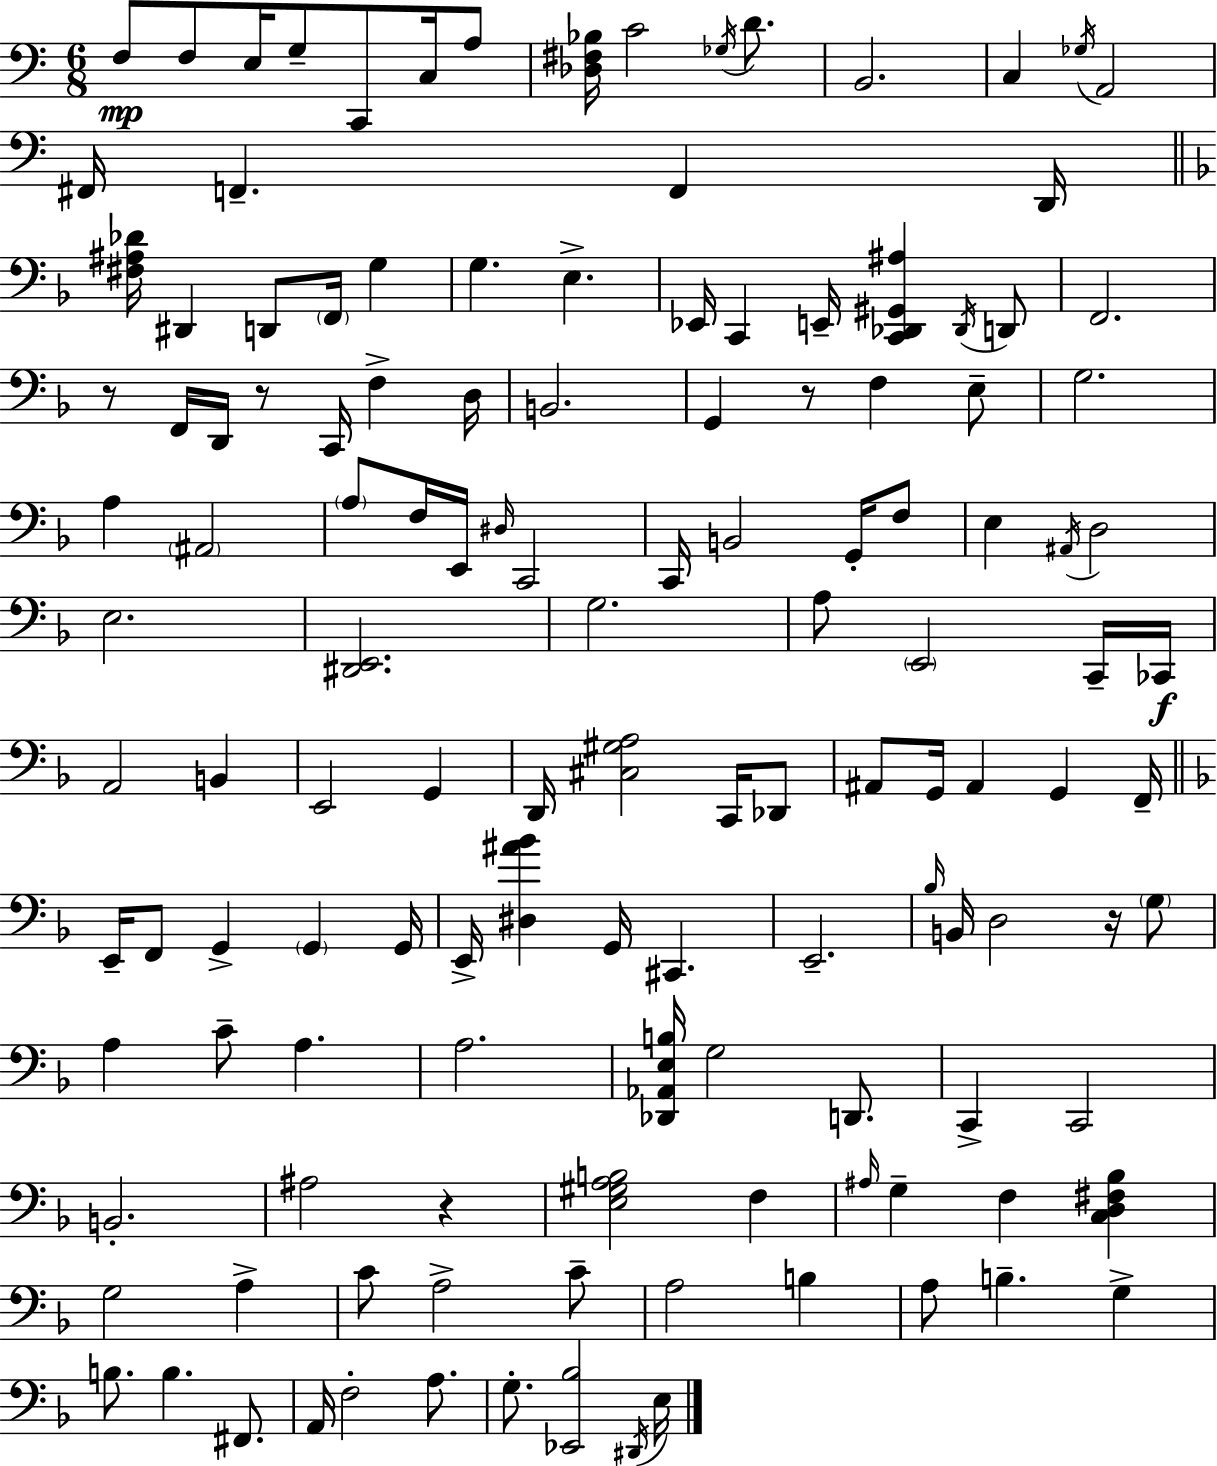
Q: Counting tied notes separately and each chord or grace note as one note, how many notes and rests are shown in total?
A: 133